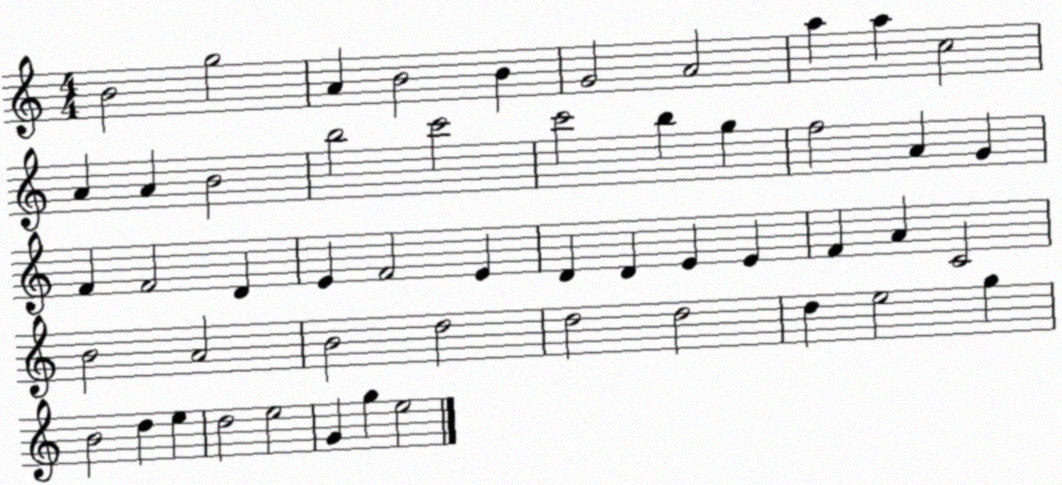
X:1
T:
M:4/4
L:1/8
K:C
B4 g4 | A2 B4 B2 | G4 A4 | a2 a2 c4 |
A2 A2 B4 | b4 c'4 | c'4 b2 g2 | f4 A2 G2 |
F2 F4 D2 | E2 F4 E2 | D2 D2 E2 E2 | F2 A2 C4 |
B4 A4 | B4 d4 | d4 d4 | d2 e4 g2 |
B4 d2 e2 | d4 e4 | G2 g2 e4 |]